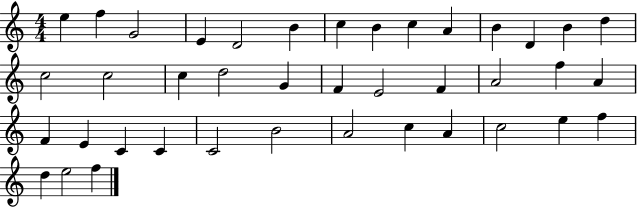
X:1
T:
M:4/4
L:1/8
K:C
e2 f2 G4 | E2 D4 B2 | c2 B2 c2 A2 | B2 D2 B2 d2 |
c4 c4 | c2 d4 G2 | F2 E4 F2 | A4 f2 A2 |
F2 E2 C2 C2 | C4 B4 | A4 c2 A2 | c4 e2 f2 |
d2 e4 f2 |]